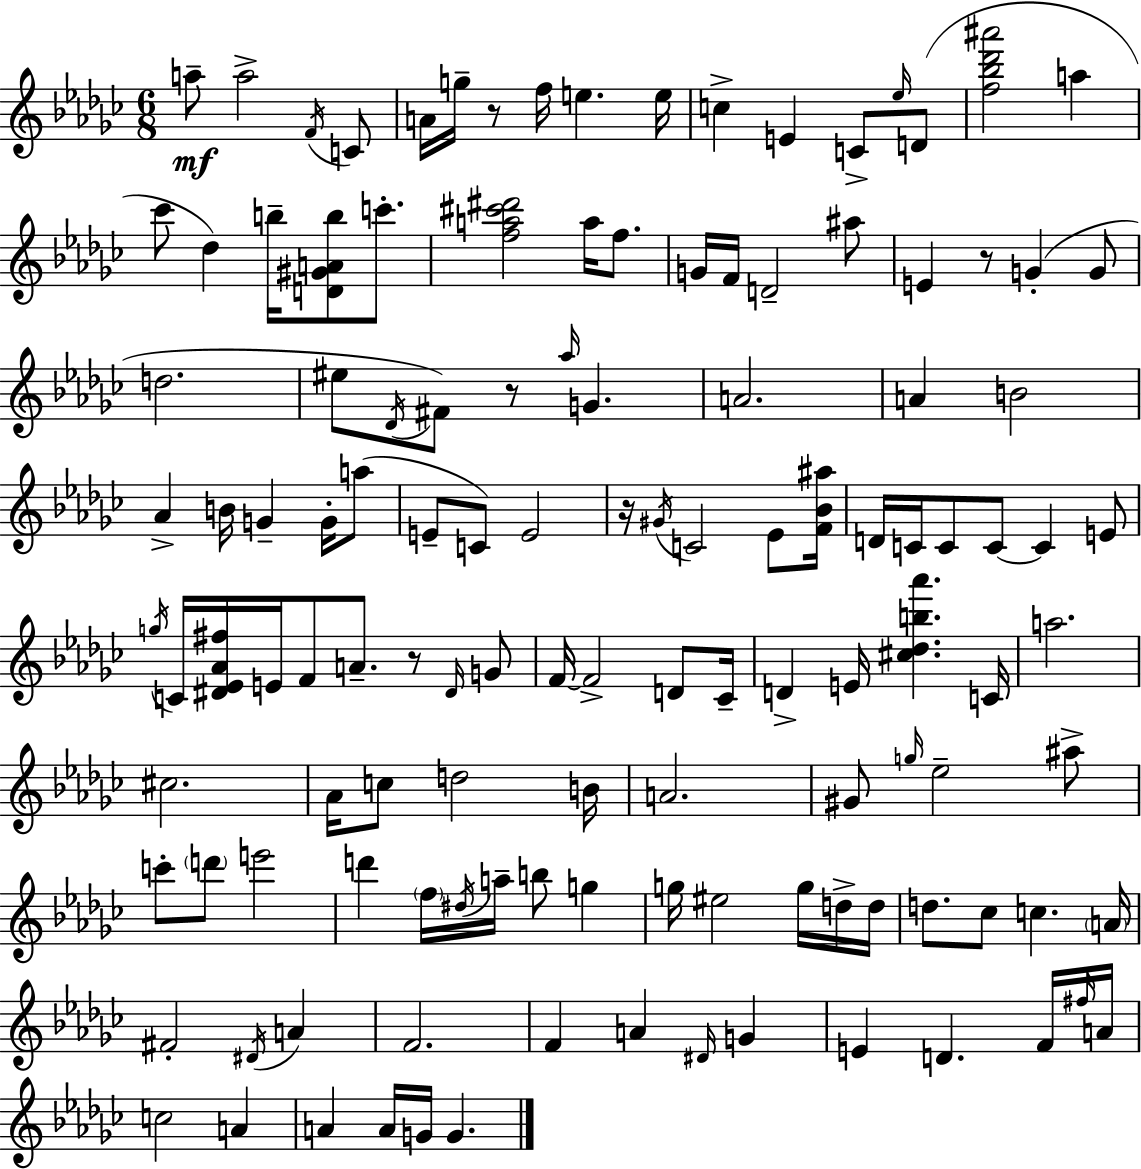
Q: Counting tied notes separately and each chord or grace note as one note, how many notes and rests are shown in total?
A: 127